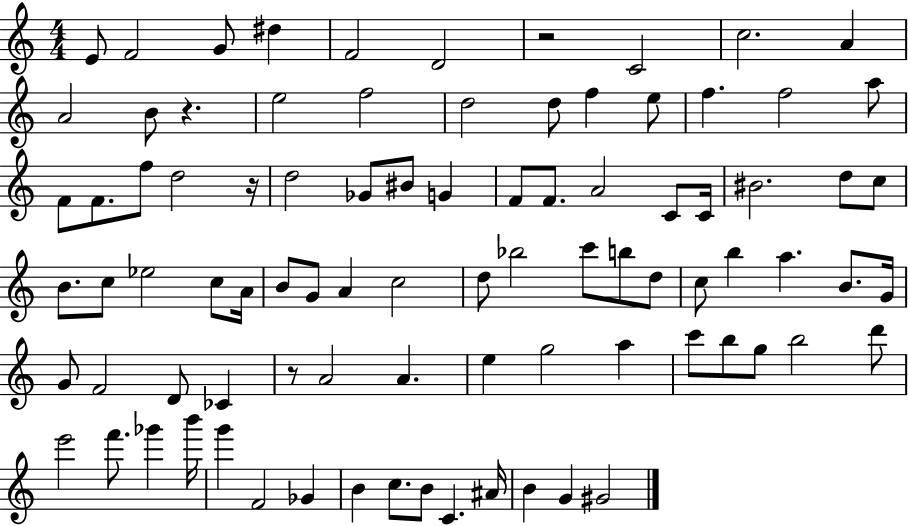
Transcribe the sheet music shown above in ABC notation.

X:1
T:
M:4/4
L:1/8
K:C
E F4 G ^d2 | F4 D4 | z4 C4 | c6 A2 |
A4 B z3 | e4 f4 | d4 d f2 e | f3 f4 a |
F F3/2 f d4 z/2 | d4 _G ^B =G2 | F F3/2 A4 C C/2 | ^B6 d c |
B3/2 c _e4 c A/2 | B G A2 c4 | d _b4 c' =b d | c b2 a3 B3/2 G/2 |
G F4 D _C2 | z A4 A3 | e2 g4 a2 | c' b g b4 d' |
e'4 f'3/2 _g'2 b'/2 | g'2 F4 _G2 | B2 c3/2 B C3 ^A/2 | B2 G2 ^G4 |]